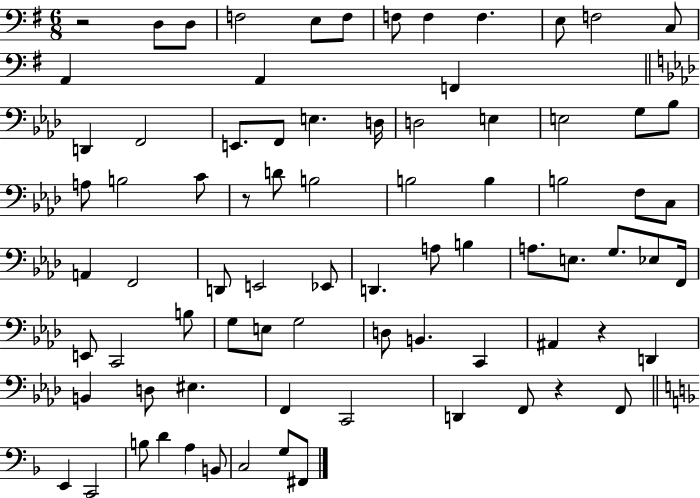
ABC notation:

X:1
T:
M:6/8
L:1/8
K:G clef=bass
z4 D, D, | =F,4 E, =F, | =F, =F,2 =F,3 | E, =F,4 C, |
A,,2 A,,2 =F,,2 ||
K:Fm clef=bass
=D,,2 F,,4 | =E,,3/2 F,, =E,3 =D,/2 | =D,4 =E,2 | =E,4 G, B, |
=A, =B,4 C | z =D =B,4 | =B,4 =B,2 | =B,4 F, C, |
=A,,2 F,,4 | =D,, =E,,4 _E,, | =D,,3 =A, =B,2 | =A,3/2 =E,3/2 G,3/2 _E, F,,/2 |
=E,, C,,4 =B, | G, =E, G,4 | =D, =B,,3 C,,2 | ^A,,2 z2 =D,,2 |
=B,,2 =D, ^E,3 | F,,2 C,,4 | =D,,2 F,, z2 F,, ||
K:Dm clef=bass
E,,2 C,,4 | =B, D2 A,2 =B,, | C,4 G, ^F,, |]